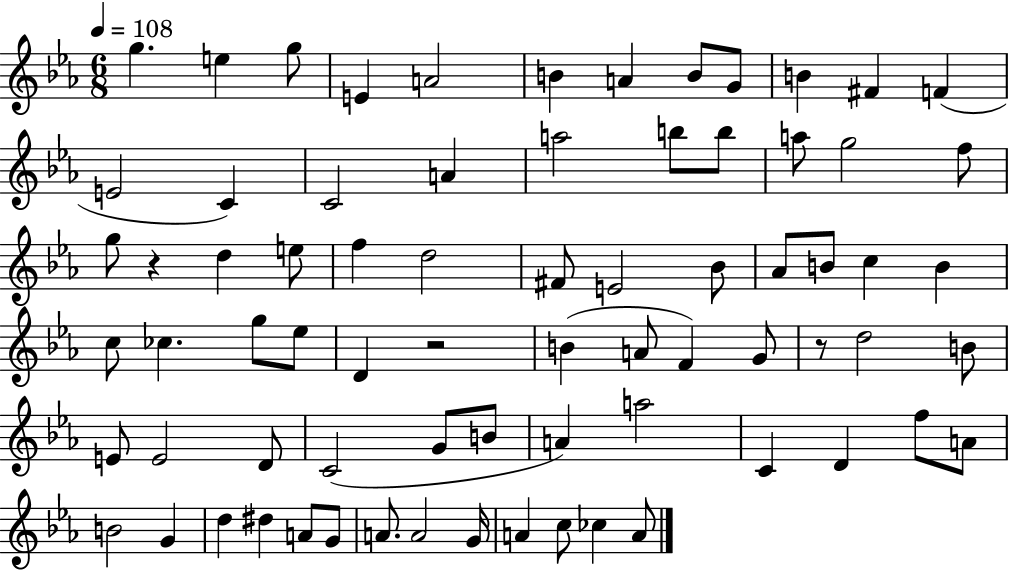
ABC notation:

X:1
T:
M:6/8
L:1/8
Q:1/4=108
K:Eb
g3 =e2 g | =E2 =A4 | =B2 =A2 =B G | =B2 ^F2 (=F2 |
=E4 C2) | C4 =A2 | =a4 =b =b | =a g4 f |
g z2 d2 =e | f2 d4 | ^F =E4 B | A =B c2 =B2 |
c _c3 g e | D2 z4 | (=B2 =A F2) G | z d4 =B |
=E =E4 D | (C4 G =B | =A2) =a4 | C2 D2 f =A |
=B4 G2 | d2 ^d2 =A G | =A3/2 =A4 G/2 | =A2 c _c2 =A |]